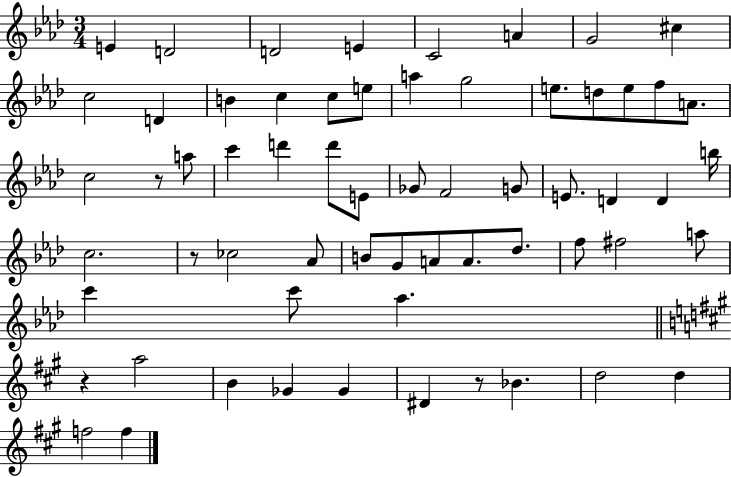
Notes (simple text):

E4/q D4/h D4/h E4/q C4/h A4/q G4/h C#5/q C5/h D4/q B4/q C5/q C5/e E5/e A5/q G5/h E5/e. D5/e E5/e F5/e A4/e. C5/h R/e A5/e C6/q D6/q D6/e E4/e Gb4/e F4/h G4/e E4/e. D4/q D4/q B5/s C5/h. R/e Cb5/h Ab4/e B4/e G4/e A4/e A4/e. Db5/e. F5/e F#5/h A5/e C6/q C6/e Ab5/q. R/q A5/h B4/q Gb4/q Gb4/q D#4/q R/e Bb4/q. D5/h D5/q F5/h F5/q